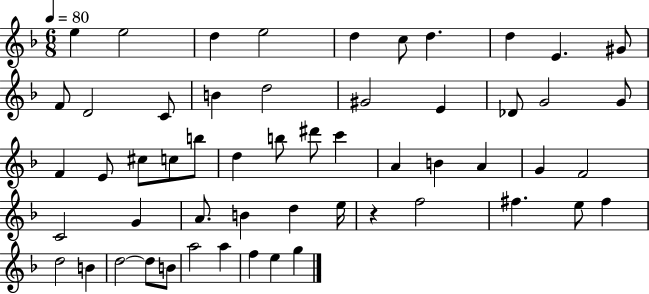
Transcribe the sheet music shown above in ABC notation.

X:1
T:
M:6/8
L:1/8
Q:1/4=80
K:F
e2 e4 | d2 e4 | d2 c d3 | d2 E3 ^G |
F D4 C | =B2 d4 | ^G4 E2 | _D G4 G |
F2 E ^c =c =b | d2 =b ^d' c'2 | A2 =B2 A2 | G2 F4 |
C4 G2 | A3/2 =B2 d2 e/2 | z2 f4 | ^f3 e ^f2 |
d4 =B2 | d4- d =B | a4 a2 | f2 e2 g2 |]